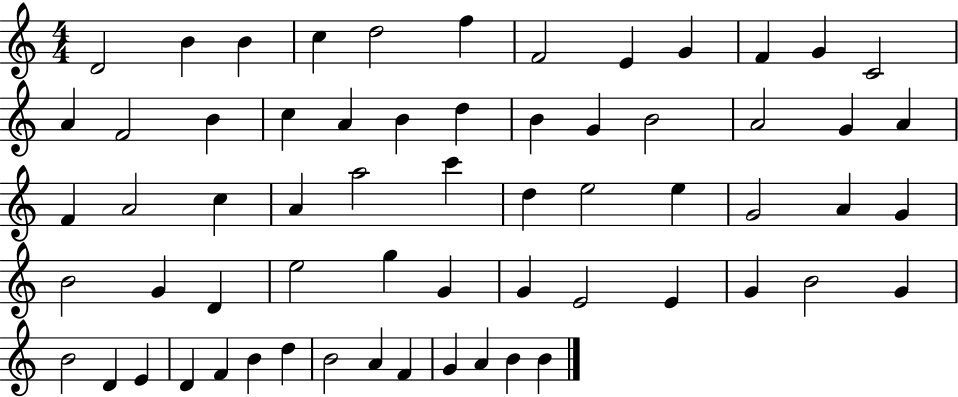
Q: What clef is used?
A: treble